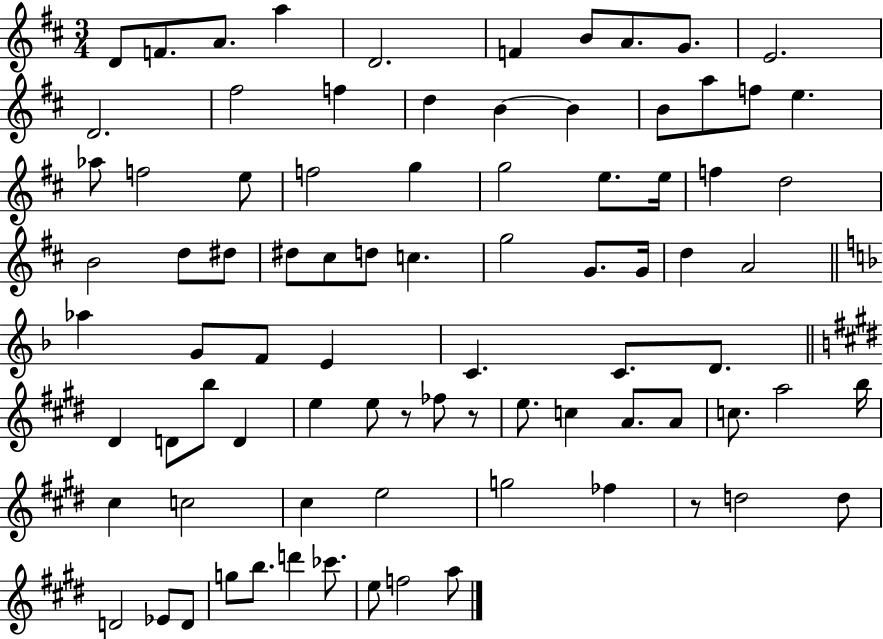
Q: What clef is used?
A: treble